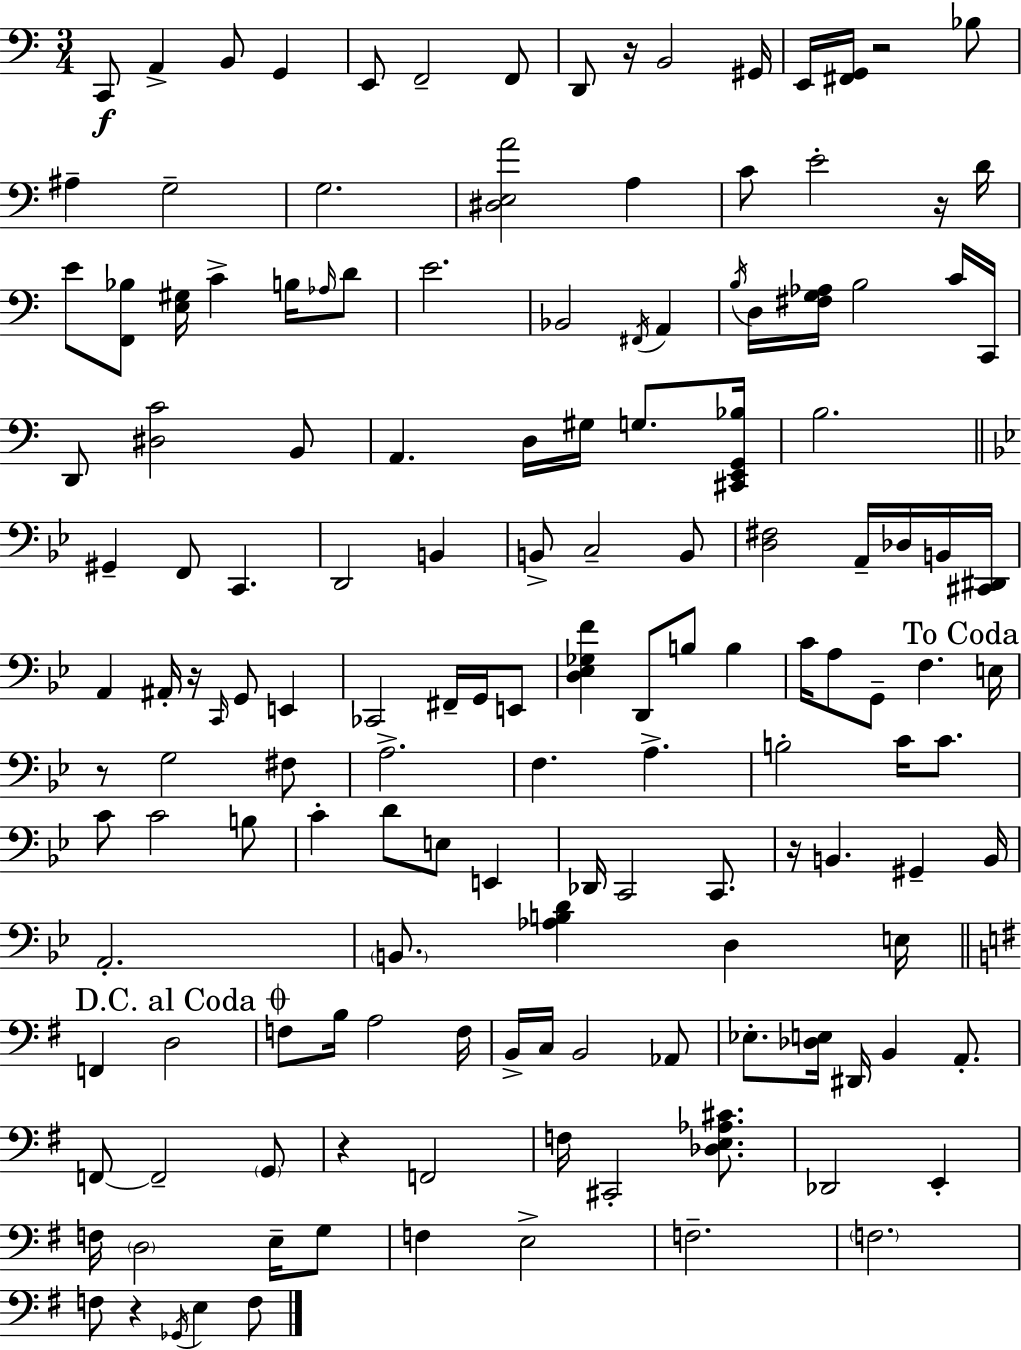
X:1
T:
M:3/4
L:1/8
K:C clef=bass
!f!C,, !accent!A,,2 B,, G,,2 | E,, !tenuto!F,,4 F,, | D,, z/2 B,,4 ^G,,/2 | E,,/2 [^F,,G,,]/2 z4 _B, |
!tenuto!^A,2 !tenuto!G,4 | G,6 | [^D,E,A]4 A,2 | C .E4 z/2 D/2 |
E [F,,_B,] [E,^G,]/2 !accent!C2 =B,/2 {_A,/2} D | E6 | _B,,4 {/^F,,/2} A,,2 | {/B,/2} D,/2 [^F,G,_A,]/2 B,4 C/2 C,,/2 |
D,, [^D,C]4 B,, | A,,3 D,/2 ^G,/2 =G,3/2 [^C,,E,,=G,,_B,]/2 | B,6 ||
K:Gm clef=bass
!tenuto!^G,,2 F,, C,,3 | D,,4 =B,,2 | !accent!=B,, !tenuto!C,4 =B,, | [D,^F,]4 !tenuto!A,,/2 _D,/2 =B,,/2 [^C,,^D,,]/2 |
A,,2 .^A,,/2 z/2 {C,,/2} G,, =E,,2 | _C,,4 !tenuto!^F,,/2 G,,/2 =E,, | [D,E,_G,F]2 D,, =B, =B,2 | C/2 A, !tenuto!G,, F,3 =E,/2 "^To Coda"|
z G,4 ^F, | !accent!A,6 | F,3 !accent!A,3 | .=B,4 C/2 C3/2 |
C C4 =B, | .C2 D =E, =E,,2 | _D,,/2 C,,4 C,,3/2 | z/2 =B,,3 !tenuto!^G,,2 =B,,/2 |
.A,,6 | =B,,3/2 [_A,=B,D]2 D,2 =E,/2 ||
K:G clef=bass
=F,,2 D,4 "^D.C. al Coda"| !coda!=F, B,/2 A,4 =F,/2 | !accent!B,,/2 C,/2 B,,4 _A,, | ._E,3/2 [_D,=E,]/2 ^D,,/2 B,,2 .A,,3/2 |
=F,,- !tenuto!=F,,4 G,, | z2 =F,,4 | =F,/2 .^C,,4 [_D,E,_A,^C]3/2 | _D,,4 .E,,2 |
=F,/2 D,4 !tenuto!E,/2 G, | =F,2 !accent!E,4 | !tenuto!=F,6 | =F,6 |
=F, z2 {/_G,,/2} E,2 =F, |]